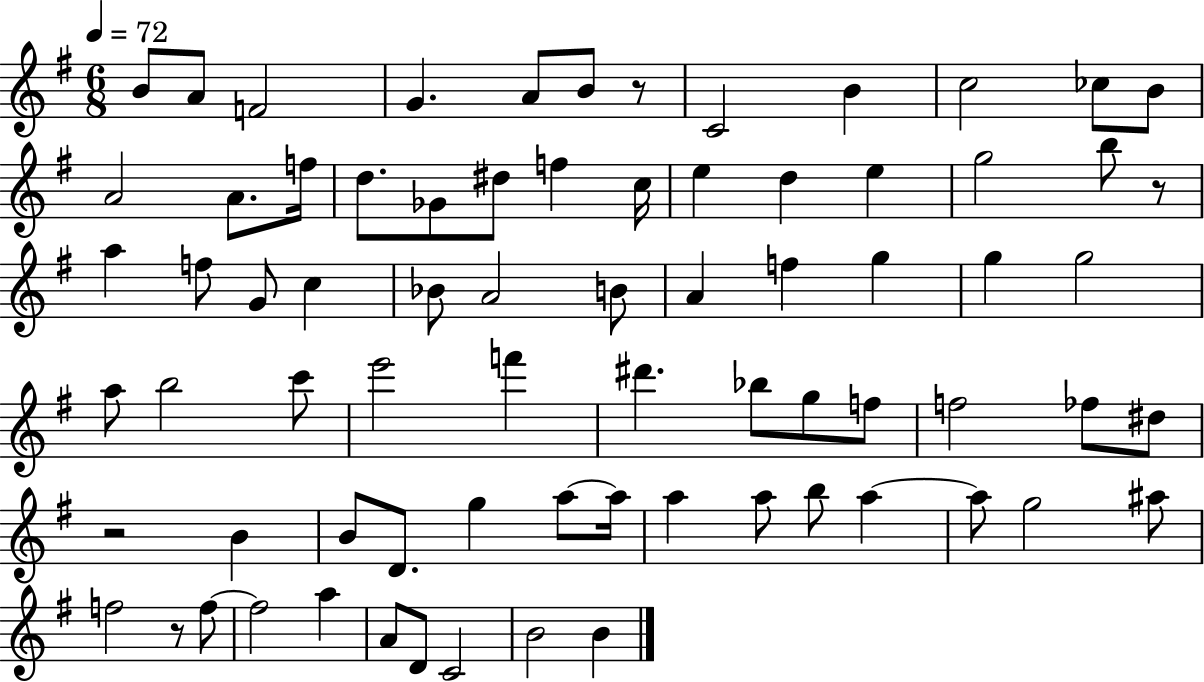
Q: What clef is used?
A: treble